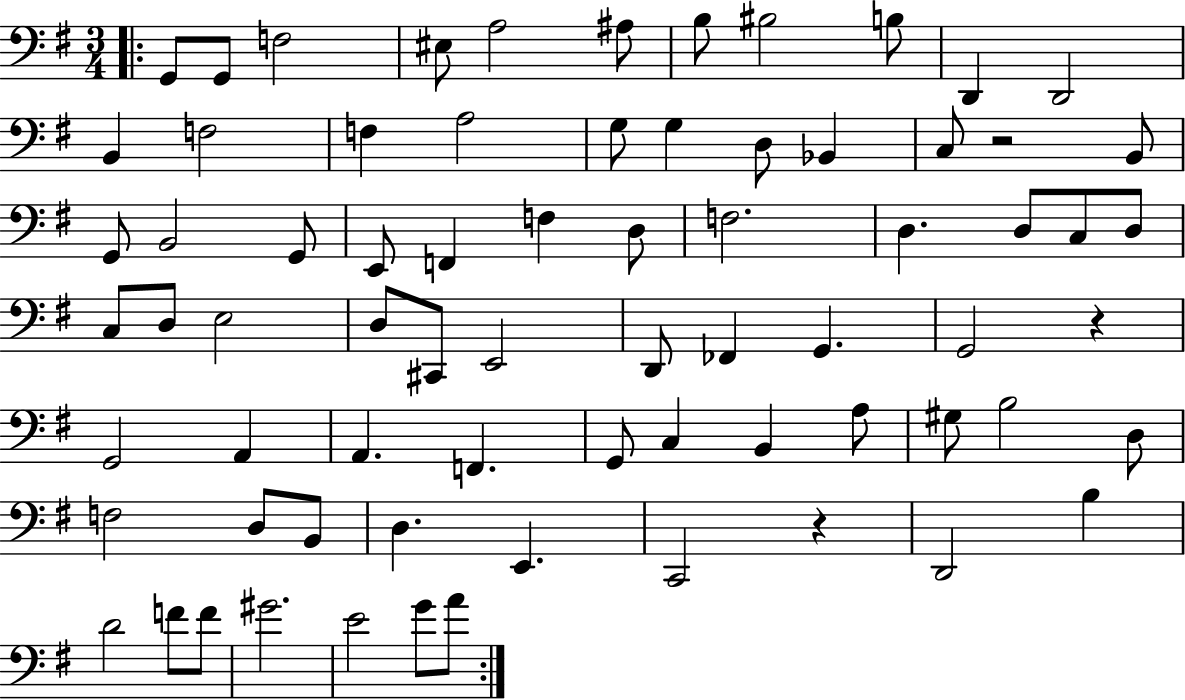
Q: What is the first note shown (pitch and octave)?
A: G2